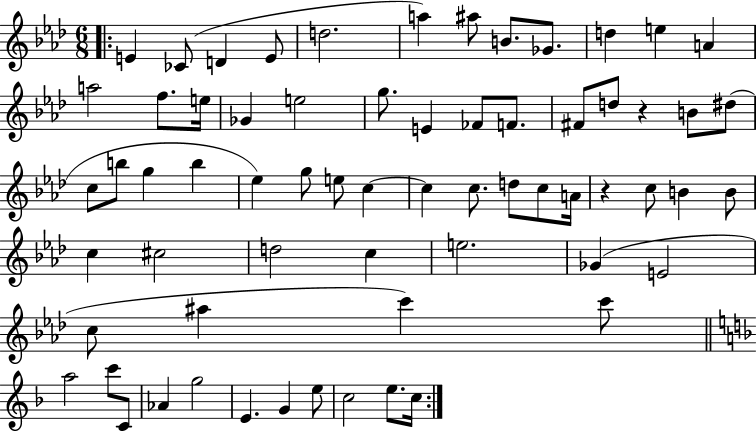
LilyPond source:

{
  \clef treble
  \numericTimeSignature
  \time 6/8
  \key aes \major
  \repeat volta 2 { \bar ".|:" e'4 ces'8( d'4 e'8 | d''2. | a''4) ais''8 b'8. ges'8. | d''4 e''4 a'4 | \break a''2 f''8. e''16 | ges'4 e''2 | g''8. e'4 fes'8 f'8. | fis'8 d''8 r4 b'8 dis''8( | \break c''8 b''8 g''4 b''4 | ees''4) g''8 e''8 c''4~ | c''4 c''8. d''8 c''8 a'16 | r4 c''8 b'4 b'8 | \break c''4 cis''2 | d''2 c''4 | e''2. | ges'4( e'2 | \break c''8 ais''4 c'''4) c'''8 | \bar "||" \break \key f \major a''2 c'''8 c'8 | aes'4 g''2 | e'4. g'4 e''8 | c''2 e''8. c''16 | \break }
}